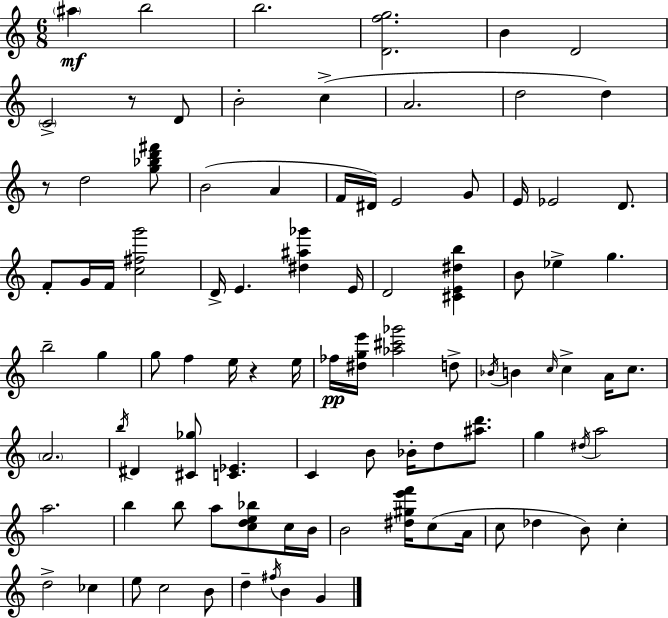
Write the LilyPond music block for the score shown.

{
  \clef treble
  \numericTimeSignature
  \time 6/8
  \key c \major
  \parenthesize ais''4\mf b''2 | b''2. | <d' f'' g''>2. | b'4 d'2 | \break \parenthesize c'2-> r8 d'8 | b'2-. c''4->( | a'2. | d''2 d''4) | \break r8 d''2 <g'' bes'' d''' fis'''>8 | b'2( a'4 | f'16 dis'16) e'2 g'8 | e'16 ees'2 d'8. | \break f'8-. g'16 f'16 <c'' fis'' g'''>2 | d'16-> e'4. <dis'' ais'' ges'''>4 e'16 | d'2 <cis' e' dis'' b''>4 | b'8 ees''4-> g''4. | \break b''2-- g''4 | g''8 f''4 e''16 r4 e''16 | fes''16\pp <dis'' g'' e'''>16 <aes'' cis''' ges'''>2 d''8-> | \acciaccatura { bes'16 } b'4 \grace { c''16 } c''4-> a'16 c''8. | \break \parenthesize a'2. | \acciaccatura { b''16 } dis'4 <cis' ges''>8 <c' ees'>4. | c'4 b'8 bes'16-. d''8 <ais'' d'''>8. | g''4 \acciaccatura { dis''16 } a''2 | \break a''2. | b''4 b''8 a''8 <c'' d'' e'' bes''>8 c''16 b'16 | b'2 <dis'' gis'' e''' f'''>16 c''8( a'16 | c''8 des''4 b'8) c''4-. | \break d''2-> ces''4 | e''8 c''2 b'8 | d''4-- \acciaccatura { fis''16 } b'4 g'4 | \bar "|."
}